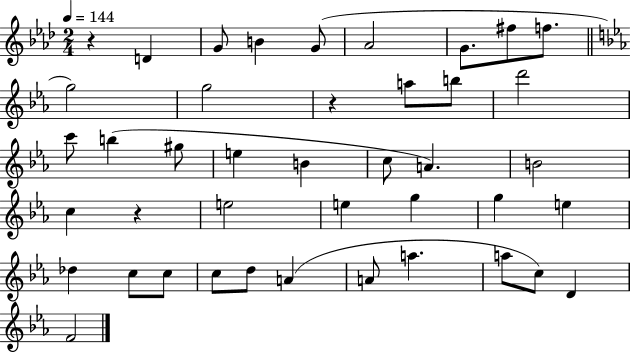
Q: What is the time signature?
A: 2/4